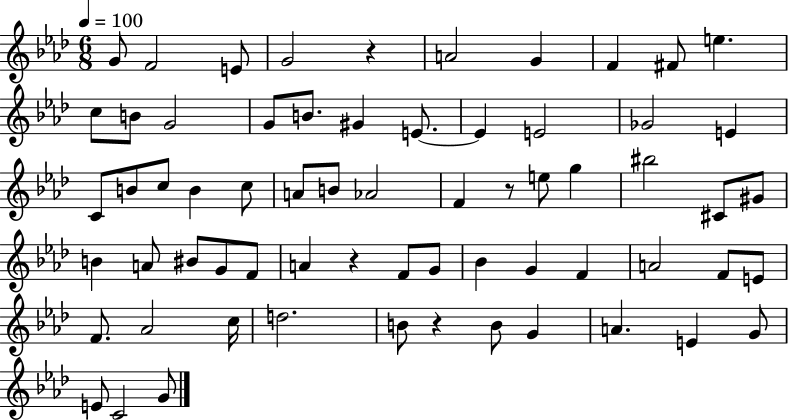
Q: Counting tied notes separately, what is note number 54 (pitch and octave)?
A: B4